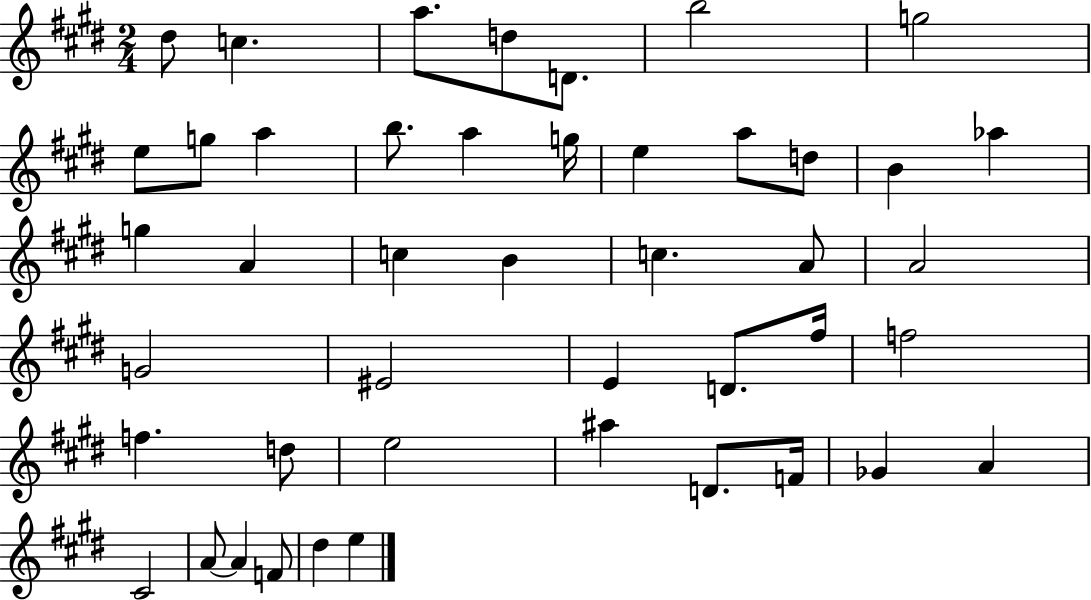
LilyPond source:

{
  \clef treble
  \numericTimeSignature
  \time 2/4
  \key e \major
  dis''8 c''4. | a''8. d''8 d'8. | b''2 | g''2 | \break e''8 g''8 a''4 | b''8. a''4 g''16 | e''4 a''8 d''8 | b'4 aes''4 | \break g''4 a'4 | c''4 b'4 | c''4. a'8 | a'2 | \break g'2 | eis'2 | e'4 d'8. fis''16 | f''2 | \break f''4. d''8 | e''2 | ais''4 d'8. f'16 | ges'4 a'4 | \break cis'2 | a'8~ a'4 f'8 | dis''4 e''4 | \bar "|."
}